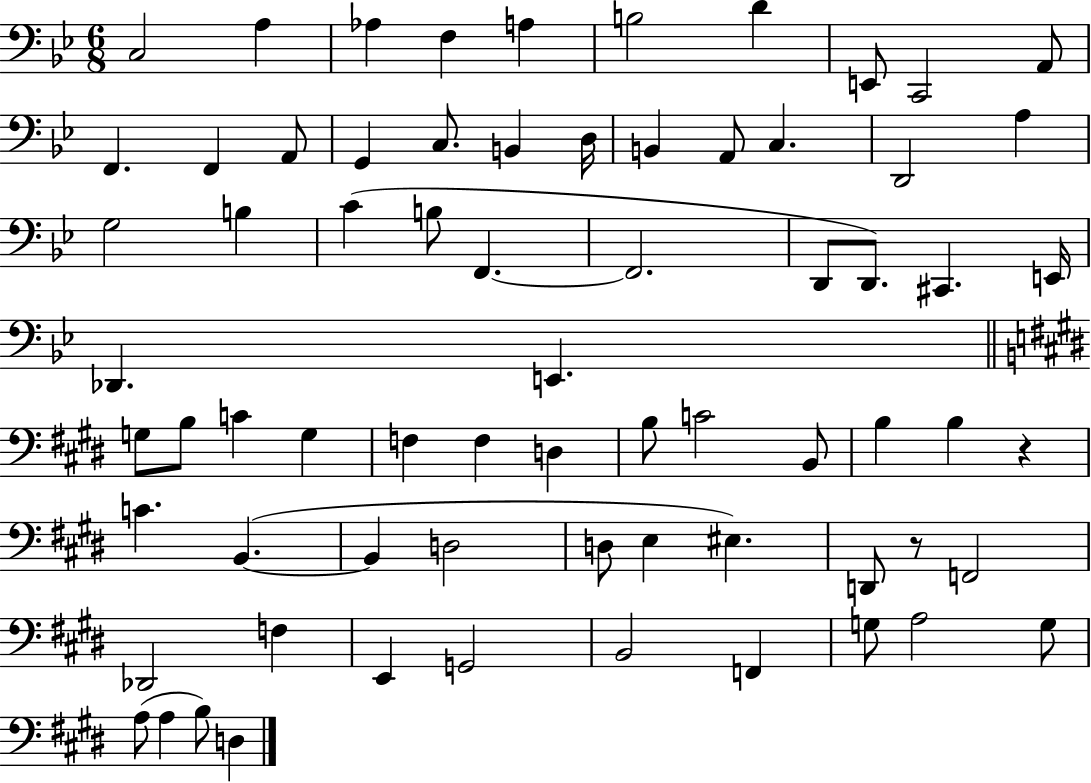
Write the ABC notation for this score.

X:1
T:
M:6/8
L:1/8
K:Bb clef=bass
C,4 A,2 | _A,2 F,2 =A,2 | =B,4 D2 | =E,, C,,4 A,, |
F,,3 F,,2 A,, | G,,2 C,3/2 =B,,2 D,/2 | =B,,2 A,, C,3 | D,,4 A,2 |
G,4 =B,2 | (C2 =B, F,,3- | F,,6 | D,, D,,3/2) ^C,,3 =E,,/2 |
_D,,3 =E,,3 ||
K:E clef=bass
=G, B, =C2 =G,2 | =F,2 =F,2 =D,2 | B, =C4 B,, | B,2 B,2 z2 |
=C3 (B,,3- | B,,2 =D,4 | =D, E,2 ^E,3) | =D,, z =F,,4 |
_D,,4 =F,2 | E,,2 =G,,4 | B,,4 =F,,2 | =G, A,4 =G, |
(A, A,2 B,) =D,2 |]